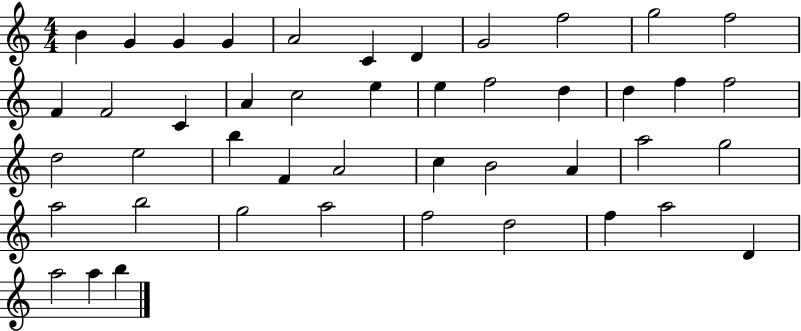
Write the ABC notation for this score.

X:1
T:
M:4/4
L:1/8
K:C
B2 G2 G2 G2 | A4 C2 D2 | G4 f4 | g4 f4 |
F2 F4 C2 | A2 c4 e2 | e2 f4 d2 | d2 f2 f4 |
d4 e4 | b2 F2 A4 | c2 B4 A2 | a4 g4 |
a4 b4 | g4 a4 | f4 d4 | f2 a4 D2 |
a4 a2 b2 |]